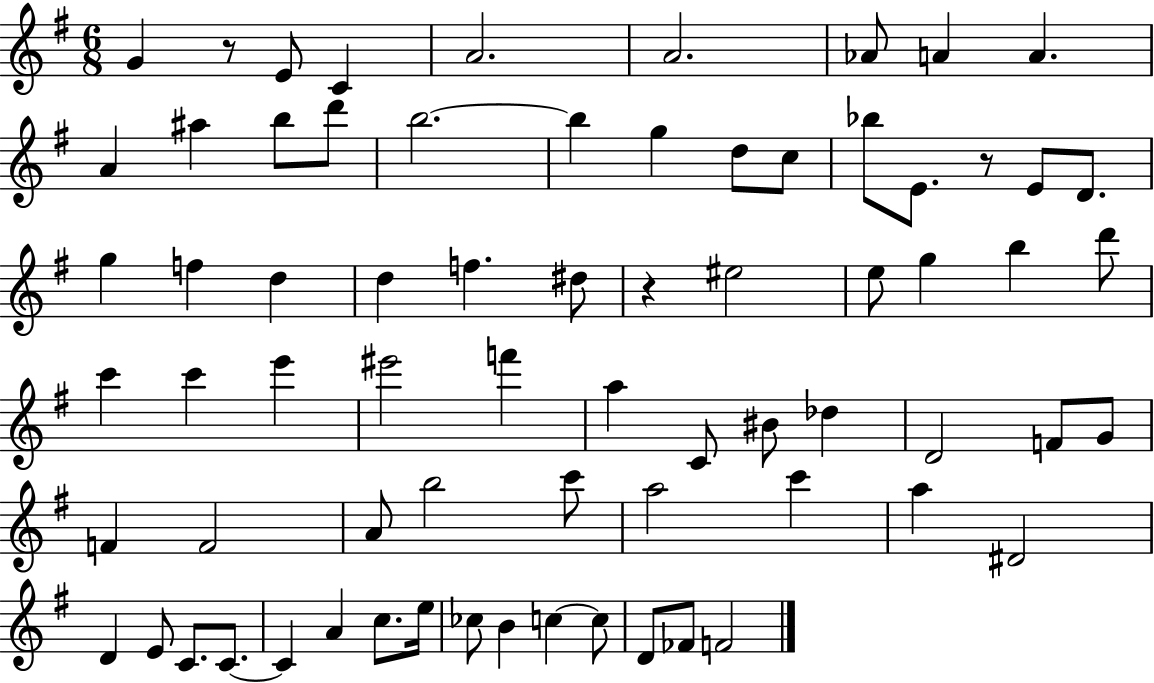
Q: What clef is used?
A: treble